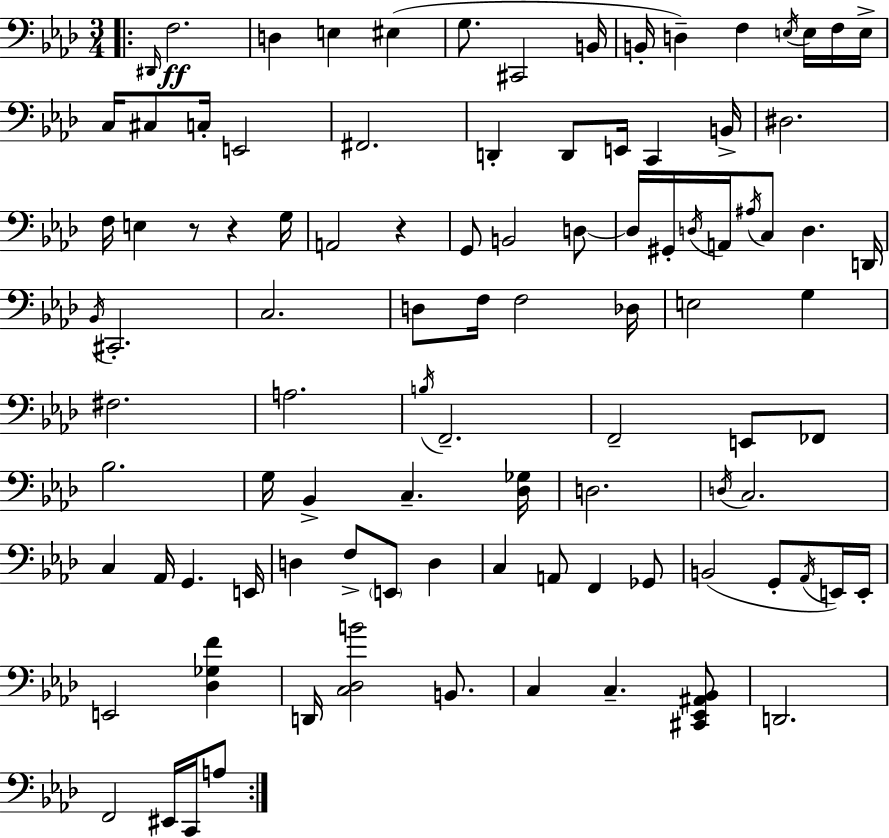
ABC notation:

X:1
T:
M:3/4
L:1/8
K:Fm clef=bass
|: {^D,,/2} !ff!F,6 | =D,2 =E,2 (^E,2 | G,3/2 ^C,,4 =B,,/2 | .=B,,/2 !tenuto!=D,2) F,2 {/=E,/2} =E,/2 F,/2 !accent!=E,/2 |
C,/2 ^C, .=C,/2 =E,,4 | ^F,,6 | .=D,,2 =D,, =E,,/2 C,,2 !accent!=B,,/2 | ^D,6 |
F,/2 =E,2 z z2 G,/2 | =A,,4 z2 | G,, =B,,4 =D,- | =D,/2 .^G,,/2 {/=D,/2} =A,,/2 {/^A,/2} C, =D,3 =D,,/2 |
{/B,,/2} .^C,,6 | C,6 | =D, F,/2 F,4 _D,/2 | =E,4 G,2 |
^F,6 | =A,6 | {/=B,/2} !tenuto!F,,6 | !tenuto!F,,4 =E,, _F,, |
B,6 | G,/2 !accent!B,,2 !tenuto!C,3 [D,_G,]/2 | =D,6 | {/=D,/2} C,6 |
C,2 A,,/2 G,,3 =E,,/2 | =D,2 !accent!F, =E,, =D,2 | C,2 =A,, F,,2 _G,, | (=B,,4 .G,, {/A,,/2} =E,,/2) .=E,,/2 |
=E,,4 [D,_G,F]2 | =D,,/2 [C,_D,=B]4 =B,,3/2 | C,2 !tenuto!C,3 [^C,,E,,^A,,B,,] | =D,,6 |
F,,4 ^E,,/2 C,,/2 =A, :|